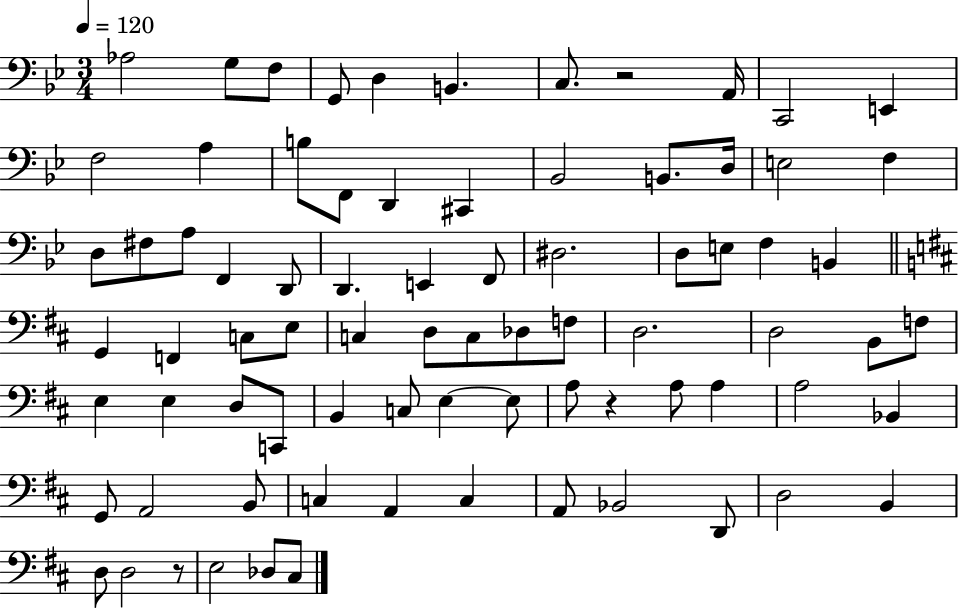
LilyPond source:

{
  \clef bass
  \numericTimeSignature
  \time 3/4
  \key bes \major
  \tempo 4 = 120
  aes2 g8 f8 | g,8 d4 b,4. | c8. r2 a,16 | c,2 e,4 | \break f2 a4 | b8 f,8 d,4 cis,4 | bes,2 b,8. d16 | e2 f4 | \break d8 fis8 a8 f,4 d,8 | d,4. e,4 f,8 | dis2. | d8 e8 f4 b,4 | \break \bar "||" \break \key b \minor g,4 f,4 c8 e8 | c4 d8 c8 des8 f8 | d2. | d2 b,8 f8 | \break e4 e4 d8 c,8 | b,4 c8 e4~ e8 | a8 r4 a8 a4 | a2 bes,4 | \break g,8 a,2 b,8 | c4 a,4 c4 | a,8 bes,2 d,8 | d2 b,4 | \break d8 d2 r8 | e2 des8 cis8 | \bar "|."
}